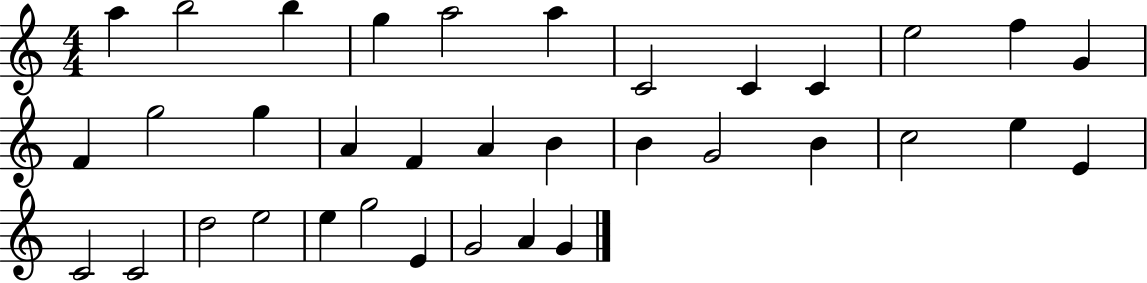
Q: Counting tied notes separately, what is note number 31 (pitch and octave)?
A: G5